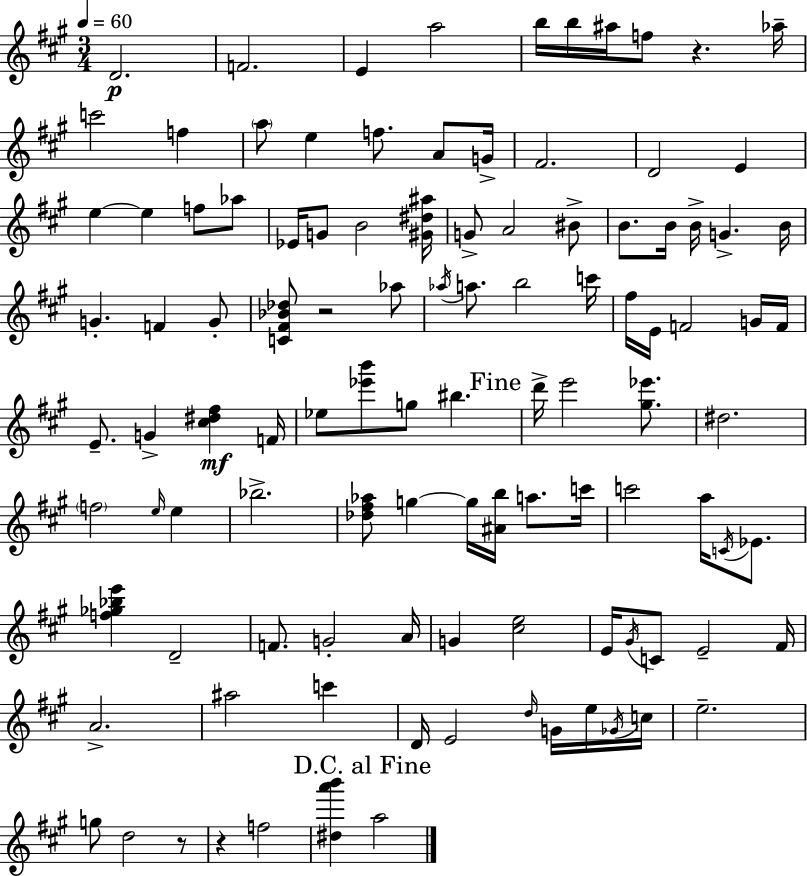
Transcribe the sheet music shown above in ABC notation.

X:1
T:
M:3/4
L:1/8
Q:1/4=60
K:A
!p!D6 | =F6 | E2 a4 | b/2 b/2 ^a/2 =f z3 !tenuto!_a/2 |
=c'4 =f2 | a e2 =f3/2 A !accent!=G/2 | F6 | D4 E2 |
e2- e2 =f _a | _E/2 =G B4 [^G^d^a]/2 | !accent!=G A4 !accent!^B | B3/2 B/2 !accent!B/2 !accent!=G3 B/2 |
.=G3 =F2 .=G | [=CF_B_d] z4 _a | {/_a/2} =a3/2 b4 =c'/2 | f/2 E/2 =F4 =G/2 =F/2 |
!tenuto!E3/2 !accent!=G2 !mf![c^df]2 =F/2 | _e [_e'b'] =g ^b3 "^Fine"| !accent!d'/2 e'4 [g_e']3/2 | ^d6 |
=f4 {e/2} e2 | !accent!_b6 | [_df_a] =g2- =g/2 [^Ab]/2 =a3/2 =c'/2 | =c'4 a/2 {/=C/2} _E3/2 |
[=f_g_be']2 !tenuto!D4 | =F3/2 .=G4 A/2 | =G2 [ce]4 | E/2 {/G/2} =C !tenuto!E4 F/2 |
!accent!A6 | ^a4 =c'2 | D/2 E4 {d/2} =G/2 e/2 {/_G/2} =c/2 | !tenuto!e6 |
=g d4 z | z2 =f4 | [^da'b']2 a4 "^D.C. al Fine"|]